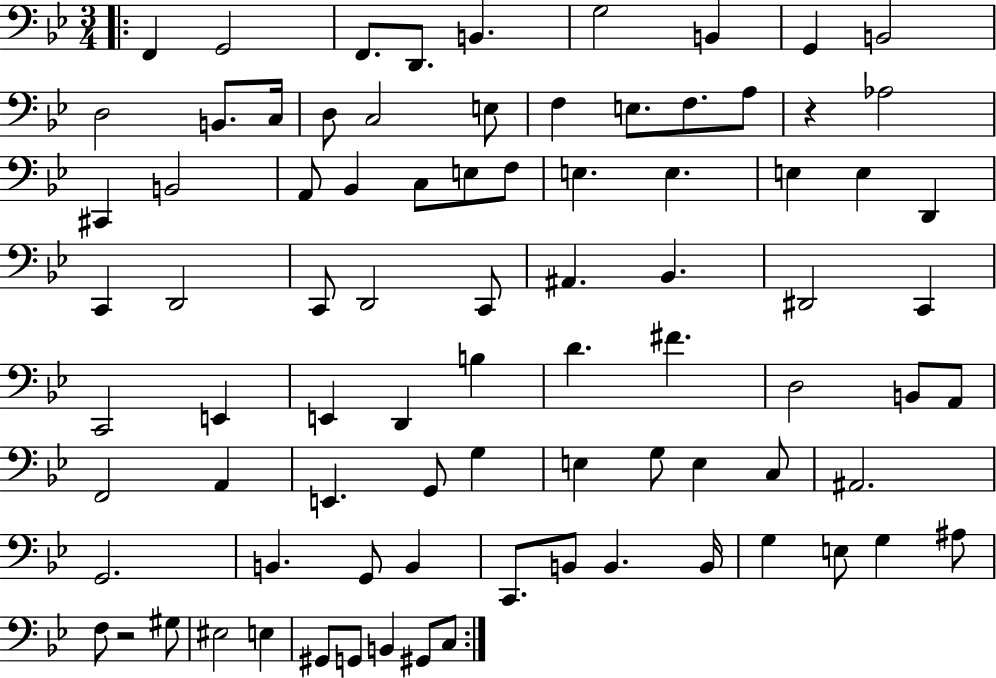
X:1
T:
M:3/4
L:1/8
K:Bb clef=bass
|: F,,2 G,,4 | F,,3/2 D,,3/2 =B,,3 | G,4 =B,,2 | G,,2 =B,,4 |
D,4 =B,,3/2 C,/2 | D, C,4 =E, | F,2 =E,3/2 F,3/2 A, | z2 _A,4 |
^C,,2 =B,,4 | A,, B,,2 C, =E, F, | =E,3 =E,3 | =E,2 =E,2 D,,2 |
C,,2 D,,4 | C,, D,,4 C,, | ^A,,3 B,,3 | ^D,,4 C,,2 |
C,,4 =E,,2 | =E,,2 D,,2 =B,2 | D3 ^F3 | D,4 =B,, A,, |
F,,4 A,,2 | =E,,3 G,, G,2 | =E,2 G, =E,2 C, | ^A,,6 |
G,,6 | =B,,3 G,, =B,,2 | C,,3/2 =B,, =B,,3 =B,,/2 | G,2 =E, G,2 ^A, |
F, z4 ^G, | ^E,4 =E,2 | ^G,, =G,, =B,,2 ^G,, C, :|